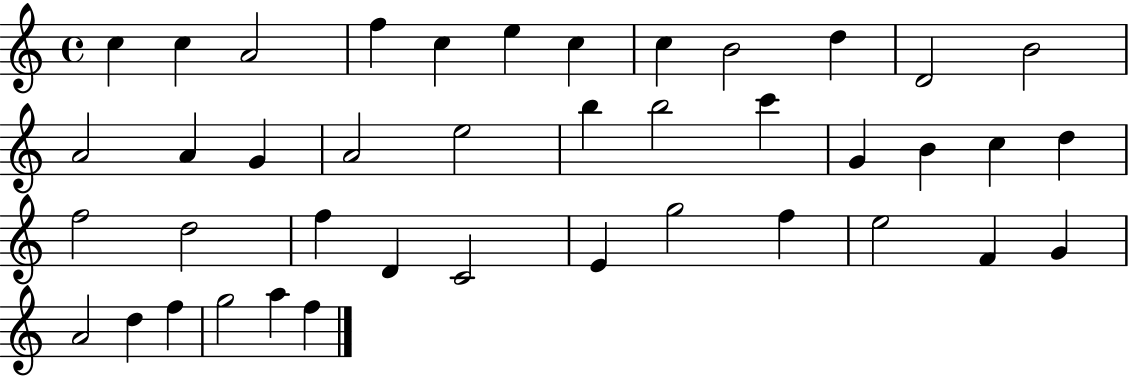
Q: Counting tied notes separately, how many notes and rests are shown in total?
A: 41